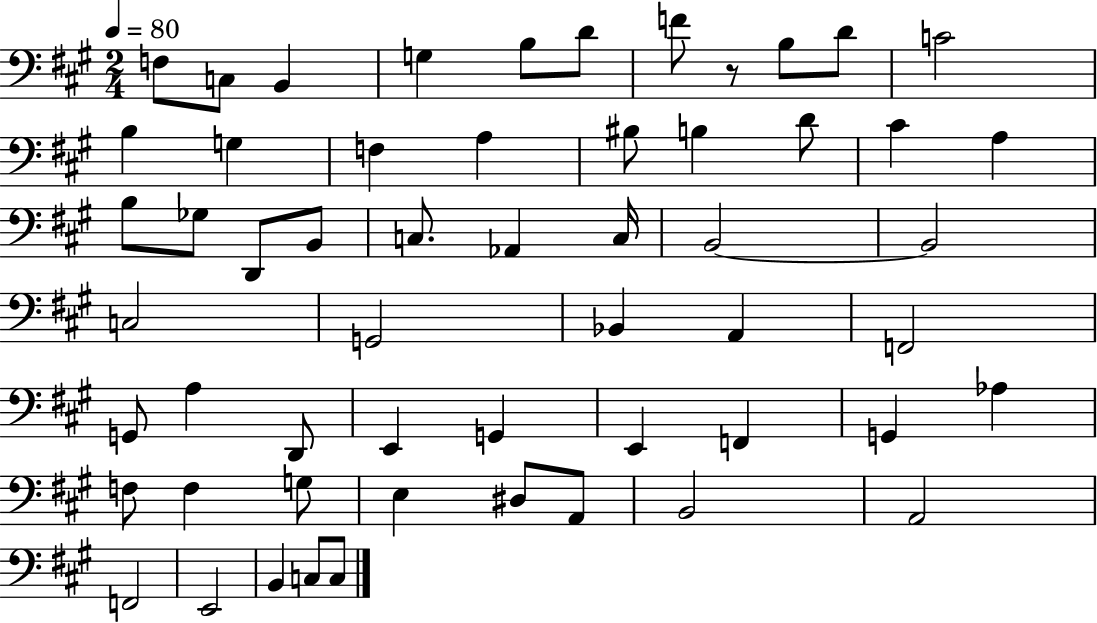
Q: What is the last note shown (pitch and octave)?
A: C3